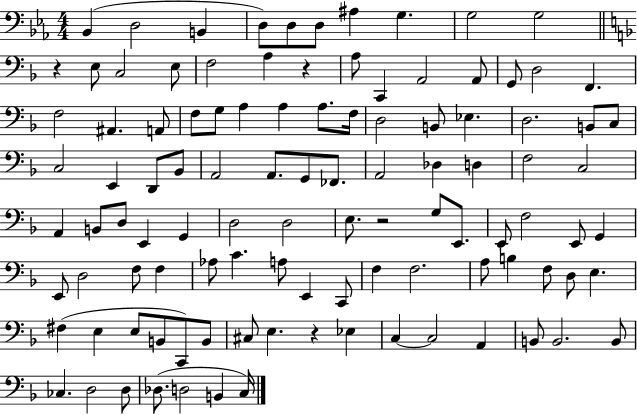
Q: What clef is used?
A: bass